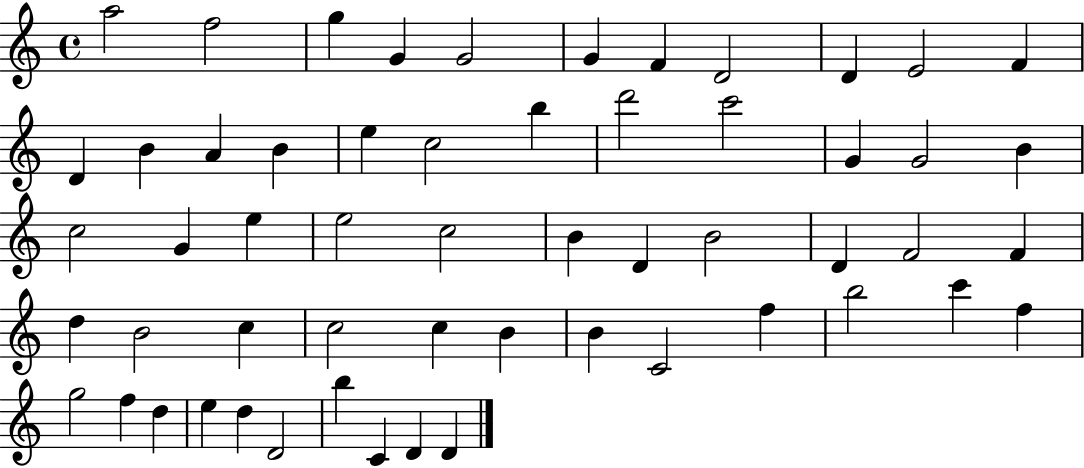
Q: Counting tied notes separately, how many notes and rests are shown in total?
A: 56